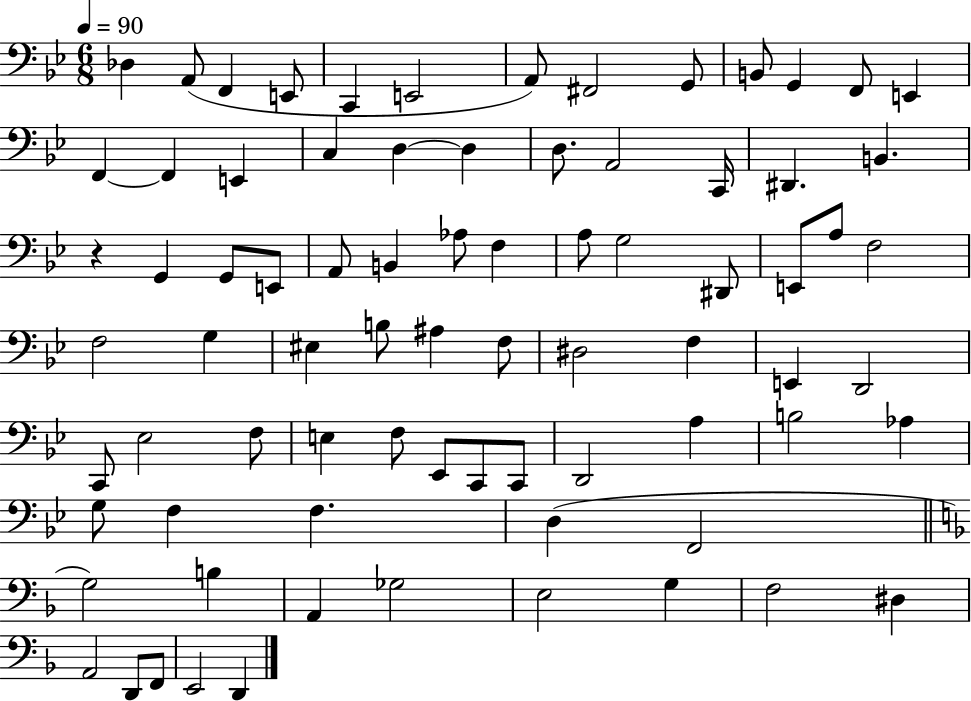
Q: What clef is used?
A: bass